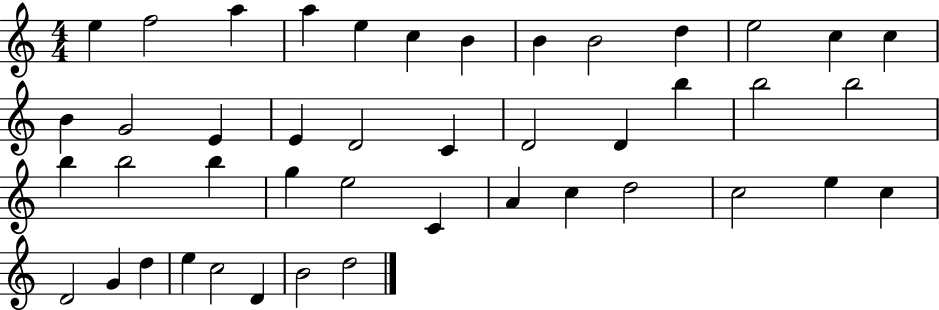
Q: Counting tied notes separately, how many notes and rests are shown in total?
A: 44